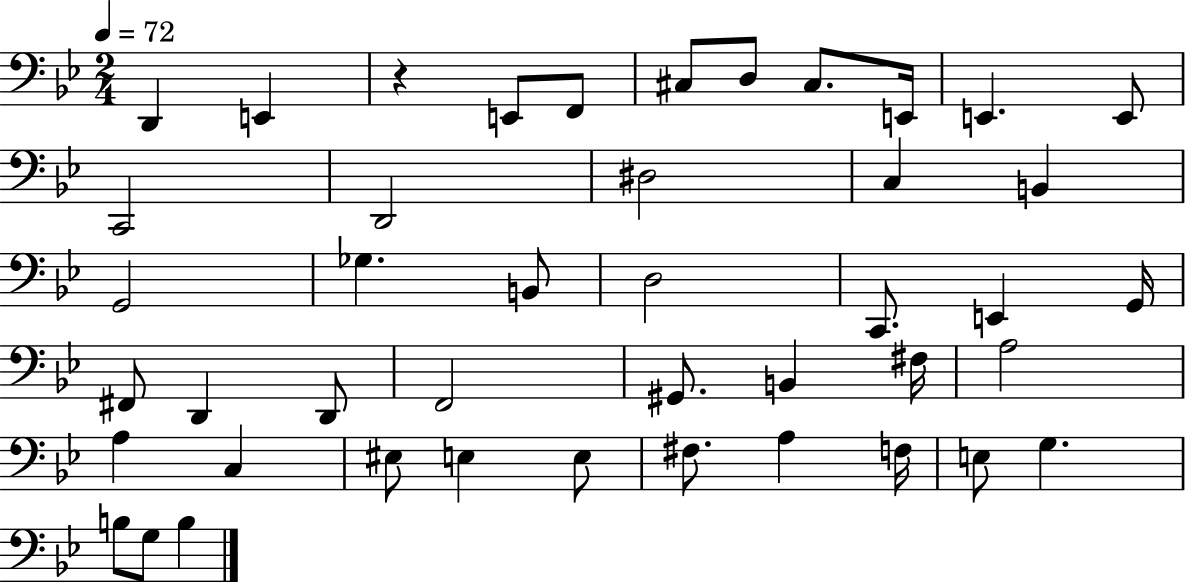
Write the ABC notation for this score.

X:1
T:
M:2/4
L:1/8
Q:1/4=72
K:Bb clef=bass
D,,2 =E,,2 | z2 =E,, F,, | ^C, D, ^C,3/2 =E,,/2 | =E,,3 =E,, |
C,,4 | D,,4 | ^D,4 | C,2 =B,,2 |
G,,4 | _G,3 =B,, | D,4 | C,,3/2 =E,,2 G,,/2 |
^F,, D,,2 D,, | F,,4 | ^G,,3/2 =B,,2 ^F,/2 | A,4 |
A,2 C,2 | ^E, =E,2 =E, | ^F,3/2 A,2 =F,/2 | =E, G,3 |
=B, G, =B,2 |]